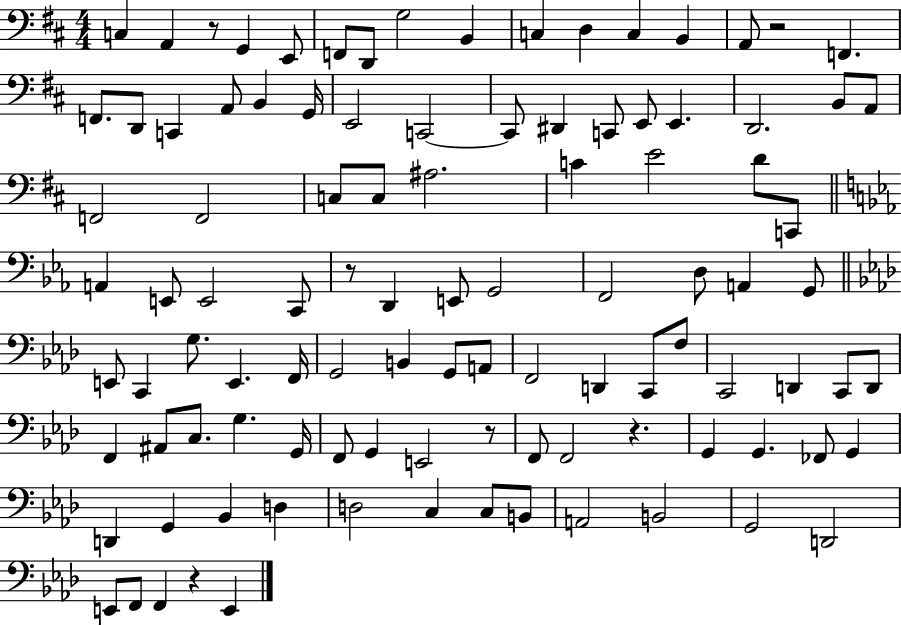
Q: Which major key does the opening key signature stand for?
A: D major